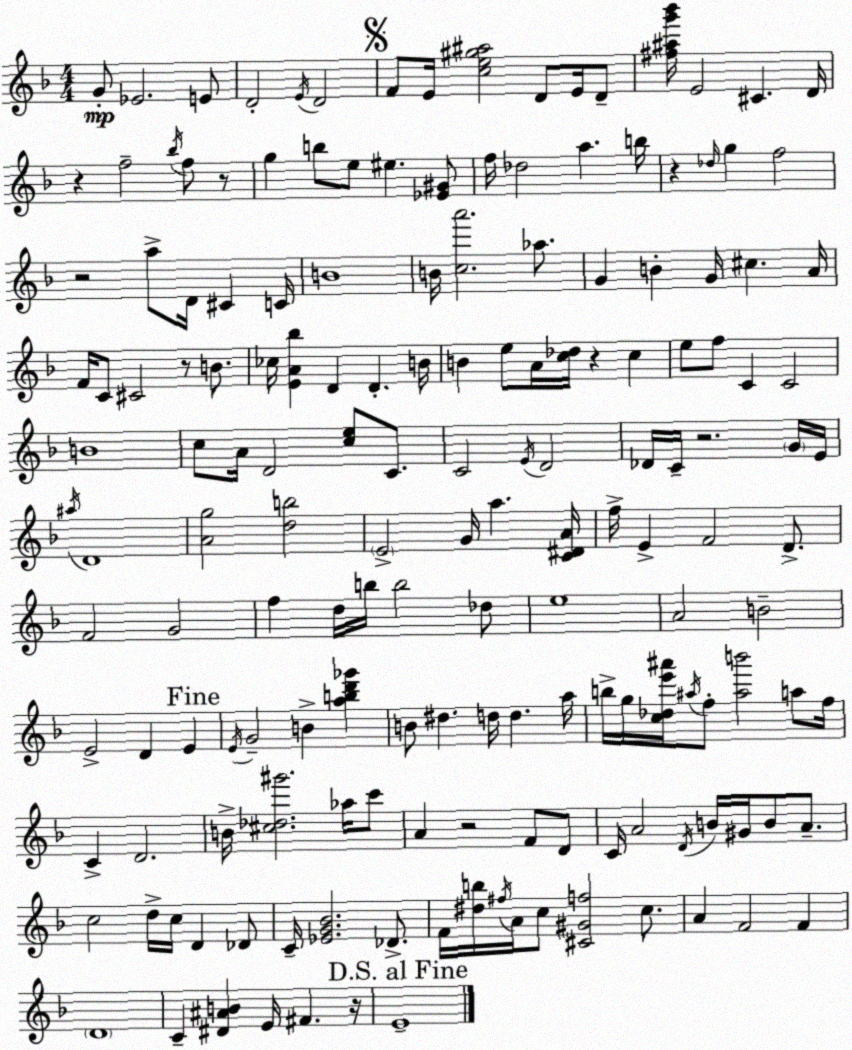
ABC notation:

X:1
T:
M:4/4
L:1/8
K:Dm
!mp!.G _E6 =E | .D4 {/E/2} D4 !segno!| F E/2 [ce^g^a]4 D E/2 !tenuto!D | [^f^ag'b']/2 E4 ^C3 D/2 |
z2 !tenuto!f4 {/b/2} f z | g2 =b e ^e3 [_E^G] | f/2 _d4 a3 =b/2 | z2 {_d/2} g2 f4 |
z4 !accent!a D/2 ^C2 =C/2 | =B8 | =B/2 [ca']6 _a3/2 | G2 .=B2 G/2 ^c3 A/2 |
F/2 C ^C4 z =B3/2 | _c/2 [EAb]2 D2 .D3 =B/2 | =B2 e A/2 [c_d]/2 z2 c2 | e f C2 C4 |
=B8 | c A/2 D4 [ce] C3/2 | C4 {/E/2} D4 | _D/2 !tenuto!C/2 z6 G/2 E/2 |
{/^a/2} D8 | [Ag]4 [d=b]4 | !accent!E4 G/2 a3 [C^DA]/2 | !accent!f/2 !accent!E2 F4 !accent!D3/2 |
F4 G4 | f2 d/2 =b/2 =b4 _d | e8 | A4 !tenuto!=B4 |
!accent!E4 D2 E2 "^Fine"| {/E/2} !tenuto!G4 !accent!=B2 [a=bd'_g']2 | =B ^d3 =d/2 =d3 a/2 | !accent!=b/2 g/2 [c_de'^a']/2 {/^a/2} .f [^a=b']4 =a f/2 |
!accent!C2 D6 | !accent!=B/2 [^c_d^g']6 _a/2 =c' | A2 z4 F D | C/2 A4 {/D/2} =B/2 ^G/2 =B !tenuto!A3/2 |
c4 !accent!d/2 c/2 D2 _D | !tenuto!C/2 [_EGB]6 !accent!_D3/2 | F/2 [^d=b]/2 {/^f/2} A/2 c [^C^G=f]4 =c3/2 | A2 F4 F2 |
D8 | !tenuto!C2 [^D^A=B]2 E/2 ^F3 z/2 | !tenuto!E8 "^D.S. al Fine"|]